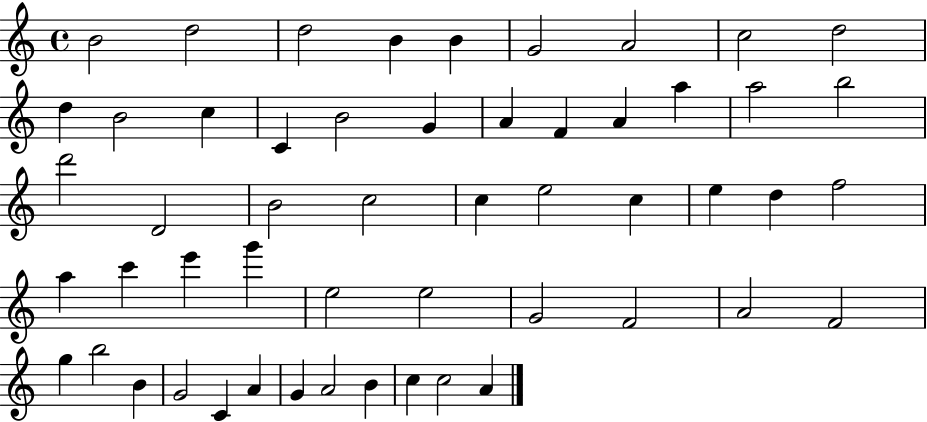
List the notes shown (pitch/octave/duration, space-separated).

B4/h D5/h D5/h B4/q B4/q G4/h A4/h C5/h D5/h D5/q B4/h C5/q C4/q B4/h G4/q A4/q F4/q A4/q A5/q A5/h B5/h D6/h D4/h B4/h C5/h C5/q E5/h C5/q E5/q D5/q F5/h A5/q C6/q E6/q G6/q E5/h E5/h G4/h F4/h A4/h F4/h G5/q B5/h B4/q G4/h C4/q A4/q G4/q A4/h B4/q C5/q C5/h A4/q